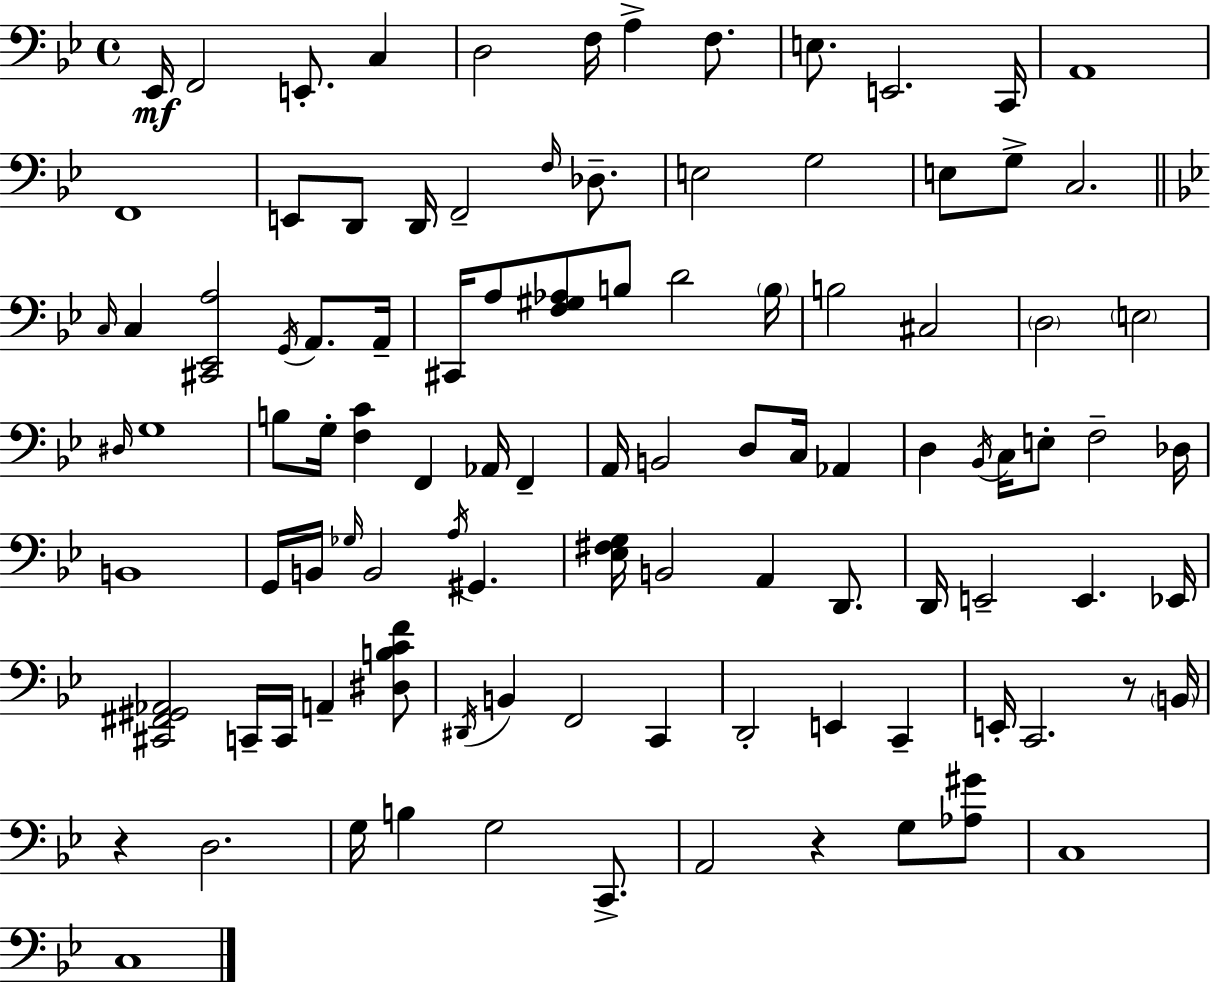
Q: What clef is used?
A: bass